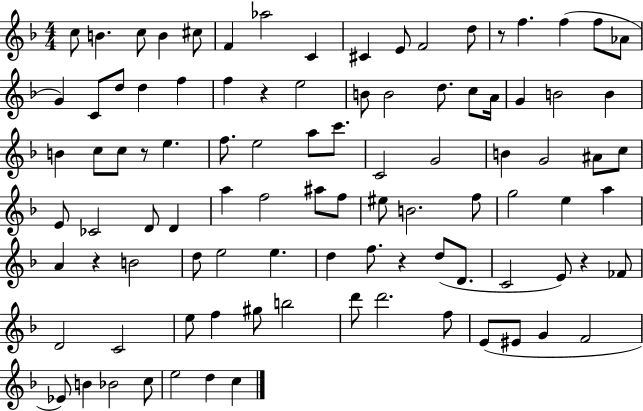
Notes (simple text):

C5/e B4/q. C5/e B4/q C#5/e F4/q Ab5/h C4/q C#4/q E4/e F4/h D5/e R/e F5/q. F5/q F5/e Ab4/e G4/q C4/e D5/e D5/q F5/q F5/q R/q E5/h B4/e B4/h D5/e. C5/e A4/s G4/q B4/h B4/q B4/q C5/e C5/e R/e E5/q. F5/e. E5/h A5/e C6/e. C4/h G4/h B4/q G4/h A#4/e C5/e E4/e Cb4/h D4/e D4/q A5/q F5/h A#5/e F5/e E#5/e B4/h. F5/e G5/h E5/q A5/q A4/q R/q B4/h D5/e E5/h E5/q. D5/q F5/e. R/q D5/e D4/e. C4/h E4/e R/q Fb4/e D4/h C4/h E5/e F5/q G#5/e B5/h D6/e D6/h. F5/e E4/e E#4/e G4/q F4/h Eb4/e B4/q Bb4/h C5/e E5/h D5/q C5/q